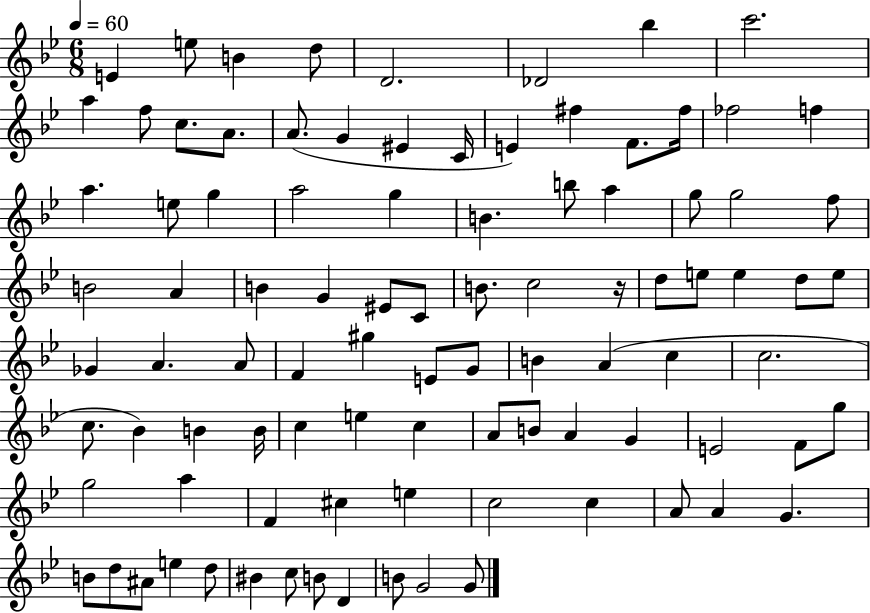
E4/q E5/e B4/q D5/e D4/h. Db4/h Bb5/q C6/h. A5/q F5/e C5/e. A4/e. A4/e. G4/q E#4/q C4/s E4/q F#5/q F4/e. F#5/s Fb5/h F5/q A5/q. E5/e G5/q A5/h G5/q B4/q. B5/e A5/q G5/e G5/h F5/e B4/h A4/q B4/q G4/q E#4/e C4/e B4/e. C5/h R/s D5/e E5/e E5/q D5/e E5/e Gb4/q A4/q. A4/e F4/q G#5/q E4/e G4/e B4/q A4/q C5/q C5/h. C5/e. Bb4/q B4/q B4/s C5/q E5/q C5/q A4/e B4/e A4/q G4/q E4/h F4/e G5/e G5/h A5/q F4/q C#5/q E5/q C5/h C5/q A4/e A4/q G4/q. B4/e D5/e A#4/e E5/q D5/e B#4/q C5/e B4/e D4/q B4/e G4/h G4/e